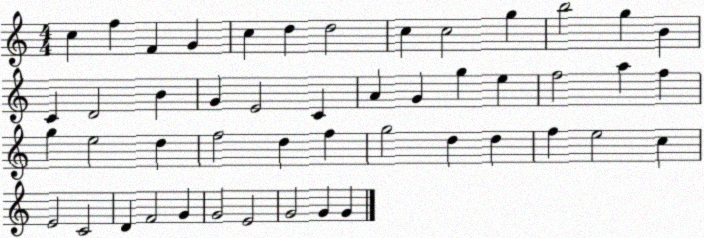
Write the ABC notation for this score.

X:1
T:
M:4/4
L:1/8
K:C
c2 f2 F2 G2 | c2 d2 d4 | c2 c4 g2 | b4 g2 B2 |
C2 D4 B2 | G2 E4 C2 | A2 G2 g2 e2 | f4 a2 f2 |
g2 e4 d2 | f4 d2 f2 | g4 d2 d2 | f2 e4 c2 |
E4 C4 | D2 F4 G2 | G4 E4 | G4 G2 G2 |]